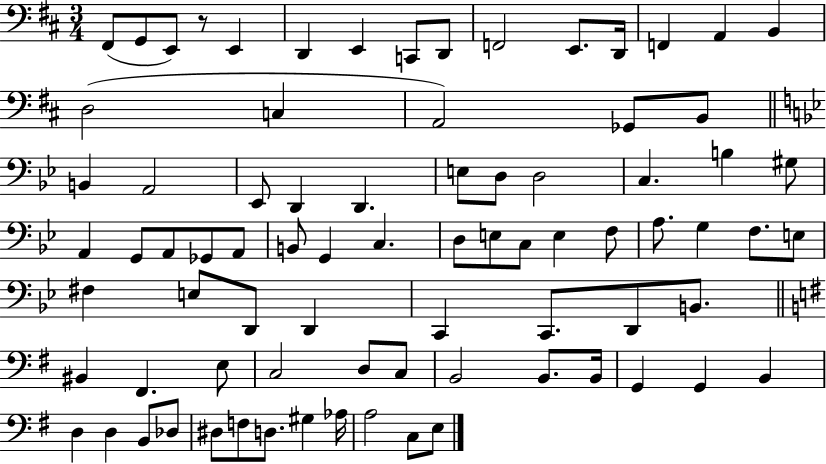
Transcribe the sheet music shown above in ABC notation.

X:1
T:
M:3/4
L:1/8
K:D clef=bass
(F,, G,, E,,) z E,,2 | D,,2 E,,2 =C,, D,, | =F,,4 E,,3/2 D,,/2 | =F,,2 A,,2 B,,2 |
(D,4 =C,2 | A,,4) _G,, B,, ||
K:Bb clef=bass
=B,,2 A,,4 | E,, D,,2 D,,3 | =E, D, D,4 | C,3 =B,2 ^G, |
A,,2 G,, A,, _G,, A,, | =B,, G,,2 C,3 | D, =E, C, =E,2 F, | A,3/2 G,2 F,3/2 =E, |
^F,2 =E, D,, D,,2 | C,,2 C,,3/2 D,, =B,,3/2 ||
K:Em clef=bass
^B,,2 F,,3 E, | C,4 D, C, | B,,4 B,,3/2 B,,/2 | G,,2 G,,2 B,,2 |
D,2 D,2 B,, _D, | ^D, =F, =D,3/2 ^G,2 _A,/2 | A,4 C, E, |]